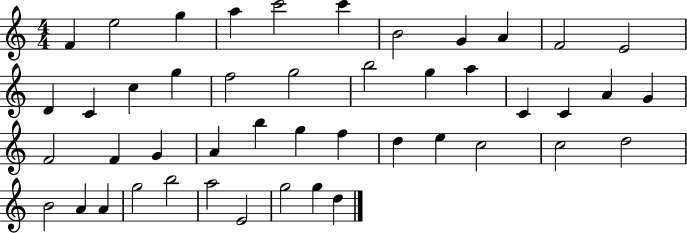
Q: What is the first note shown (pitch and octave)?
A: F4